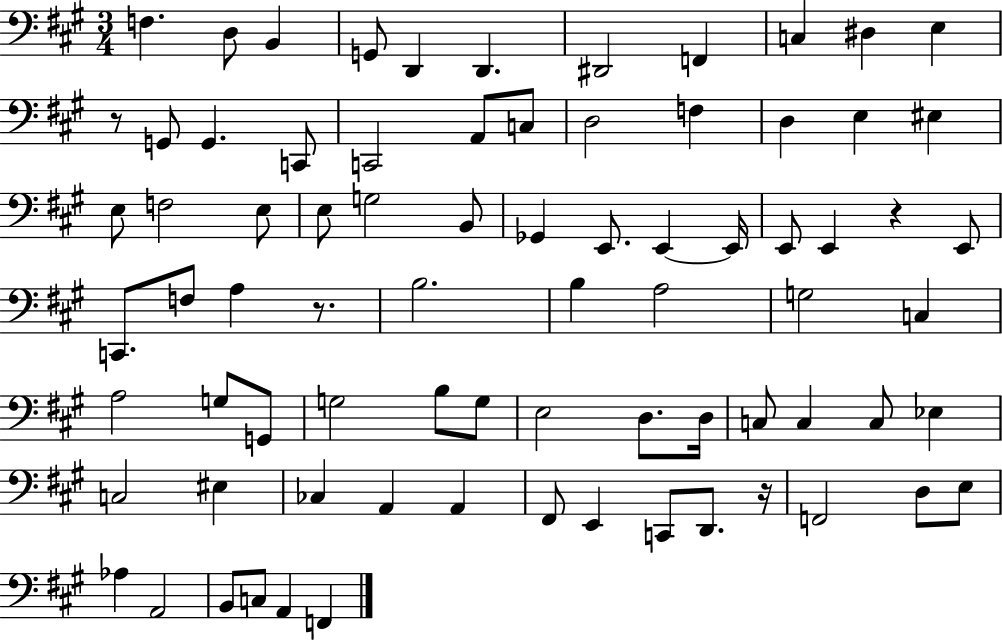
{
  \clef bass
  \numericTimeSignature
  \time 3/4
  \key a \major
  f4. d8 b,4 | g,8 d,4 d,4. | dis,2 f,4 | c4 dis4 e4 | \break r8 g,8 g,4. c,8 | c,2 a,8 c8 | d2 f4 | d4 e4 eis4 | \break e8 f2 e8 | e8 g2 b,8 | ges,4 e,8. e,4~ e,16 | e,8 e,4 r4 e,8 | \break c,8. f8 a4 r8. | b2. | b4 a2 | g2 c4 | \break a2 g8 g,8 | g2 b8 g8 | e2 d8. d16 | c8 c4 c8 ees4 | \break c2 eis4 | ces4 a,4 a,4 | fis,8 e,4 c,8 d,8. r16 | f,2 d8 e8 | \break aes4 a,2 | b,8 c8 a,4 f,4 | \bar "|."
}